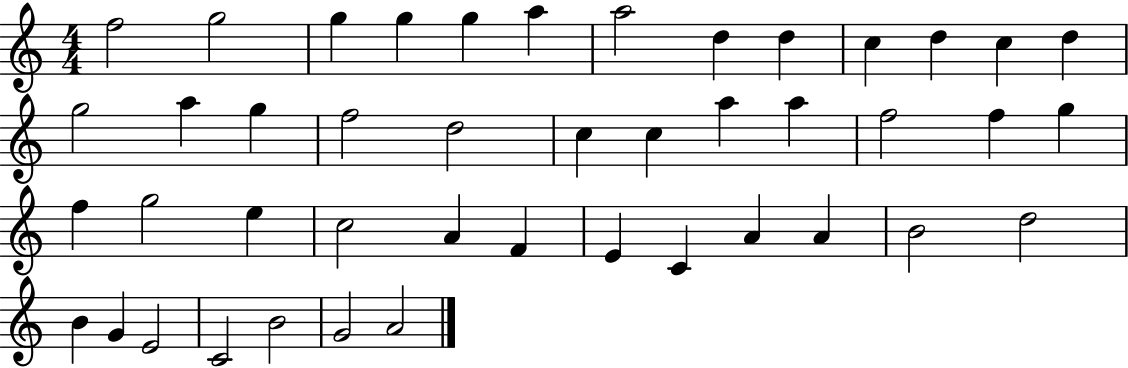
F5/h G5/h G5/q G5/q G5/q A5/q A5/h D5/q D5/q C5/q D5/q C5/q D5/q G5/h A5/q G5/q F5/h D5/h C5/q C5/q A5/q A5/q F5/h F5/q G5/q F5/q G5/h E5/q C5/h A4/q F4/q E4/q C4/q A4/q A4/q B4/h D5/h B4/q G4/q E4/h C4/h B4/h G4/h A4/h